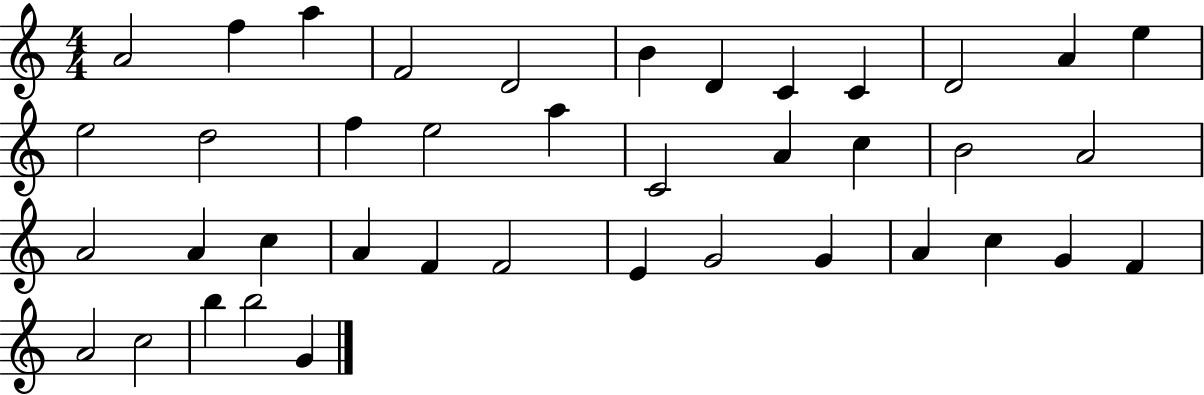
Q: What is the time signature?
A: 4/4